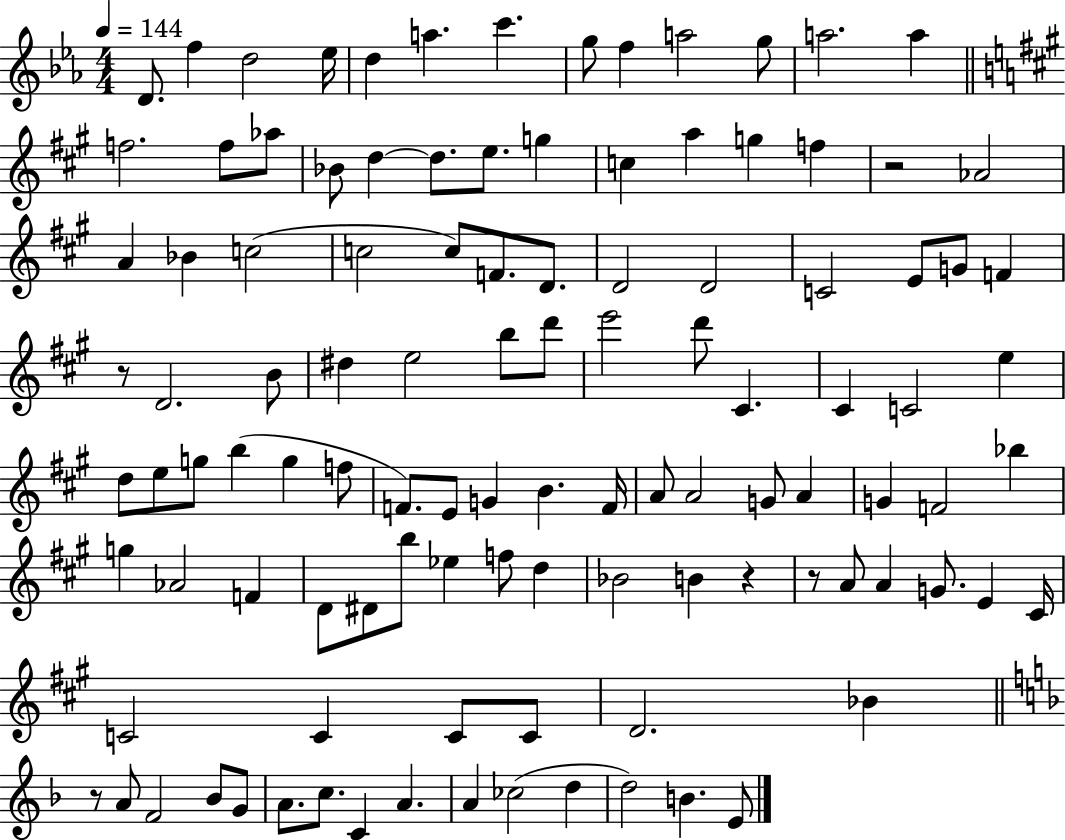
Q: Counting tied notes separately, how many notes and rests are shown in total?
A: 110